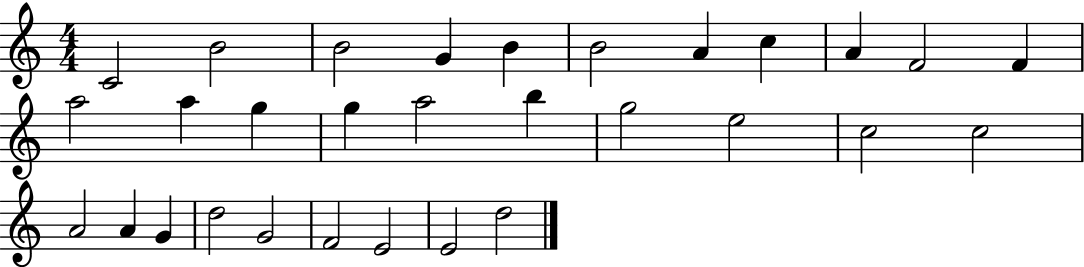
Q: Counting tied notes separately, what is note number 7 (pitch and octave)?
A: A4